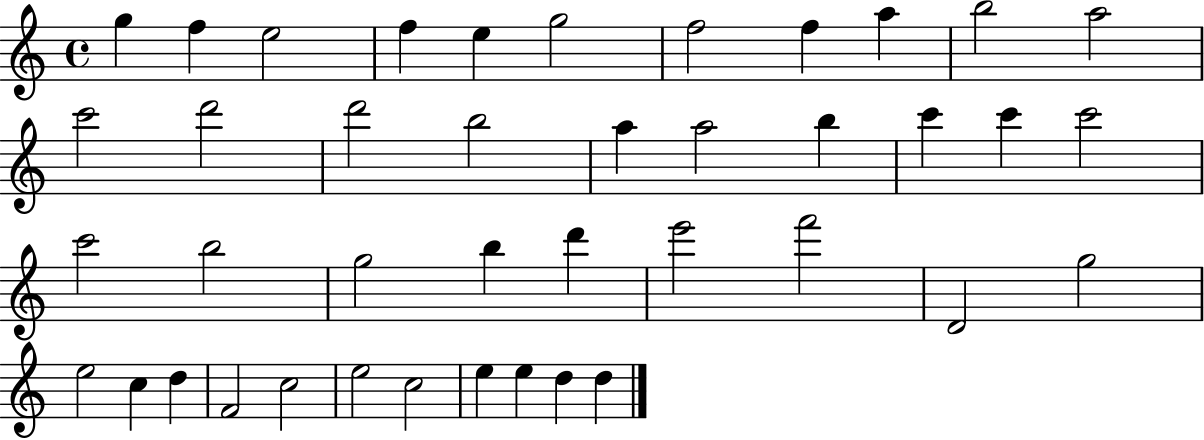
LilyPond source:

{
  \clef treble
  \time 4/4
  \defaultTimeSignature
  \key c \major
  g''4 f''4 e''2 | f''4 e''4 g''2 | f''2 f''4 a''4 | b''2 a''2 | \break c'''2 d'''2 | d'''2 b''2 | a''4 a''2 b''4 | c'''4 c'''4 c'''2 | \break c'''2 b''2 | g''2 b''4 d'''4 | e'''2 f'''2 | d'2 g''2 | \break e''2 c''4 d''4 | f'2 c''2 | e''2 c''2 | e''4 e''4 d''4 d''4 | \break \bar "|."
}